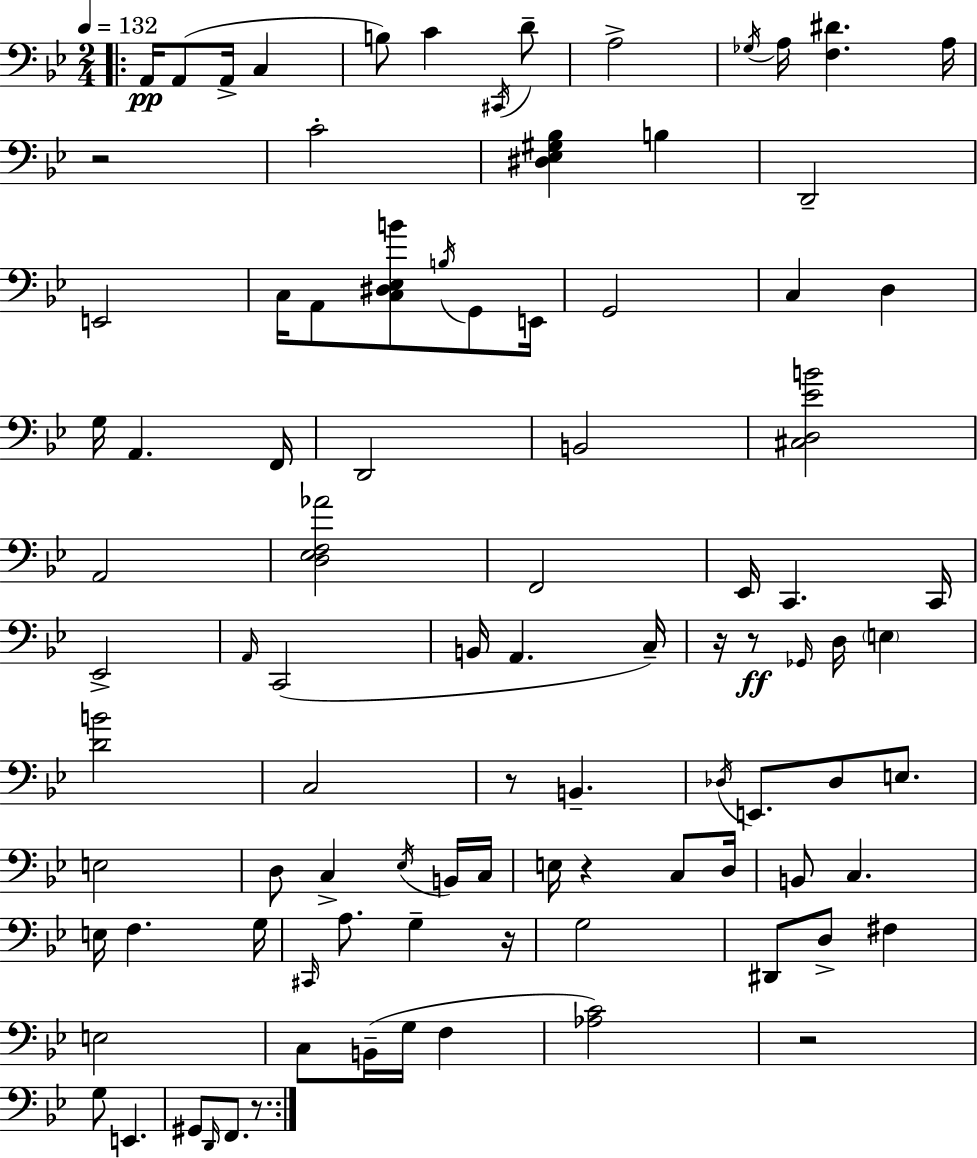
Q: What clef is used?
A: bass